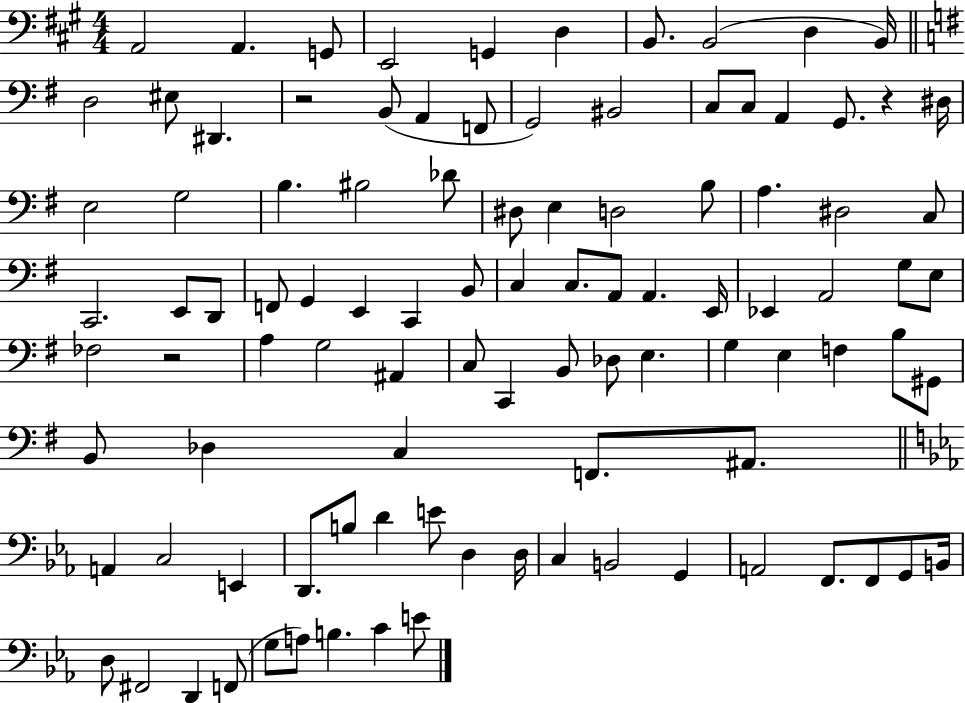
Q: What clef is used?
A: bass